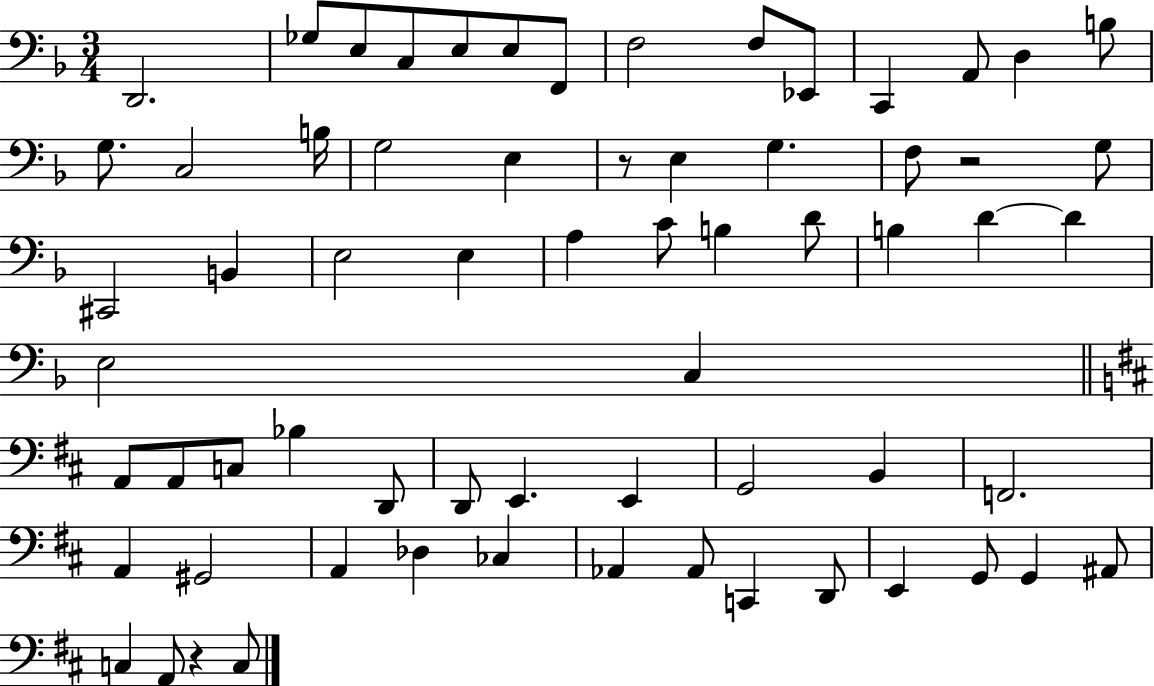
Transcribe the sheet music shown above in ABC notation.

X:1
T:
M:3/4
L:1/8
K:F clef=bass
D,,6 | _G, E, C, E, E, F,, | F,4 F, _E,, | C,,2 A,, D,2 =B, |
G,3/2 C,4 =B,/2 | G,4 E,2 | z E,2 G,3 | F, z4 G, |
^C,,4 =B,,2 | E,4 E,2 | A,2 C =B,2 D | =B,2 D2- D2 |
E,4 C,2 ||
K:Bm clef=bass
A,, A,, =C, _B,2 D,, | D,, E,,3 E,,2 | G,,4 B,,2 | =F,,6 |
A,,2 ^G,,4 | A,,2 _D,2 _C,2 | _A,,2 _A,, =C,,2 D,, | E,,2 G,, G,,2 ^A,, |
=C,2 A,, z2 =C, |]